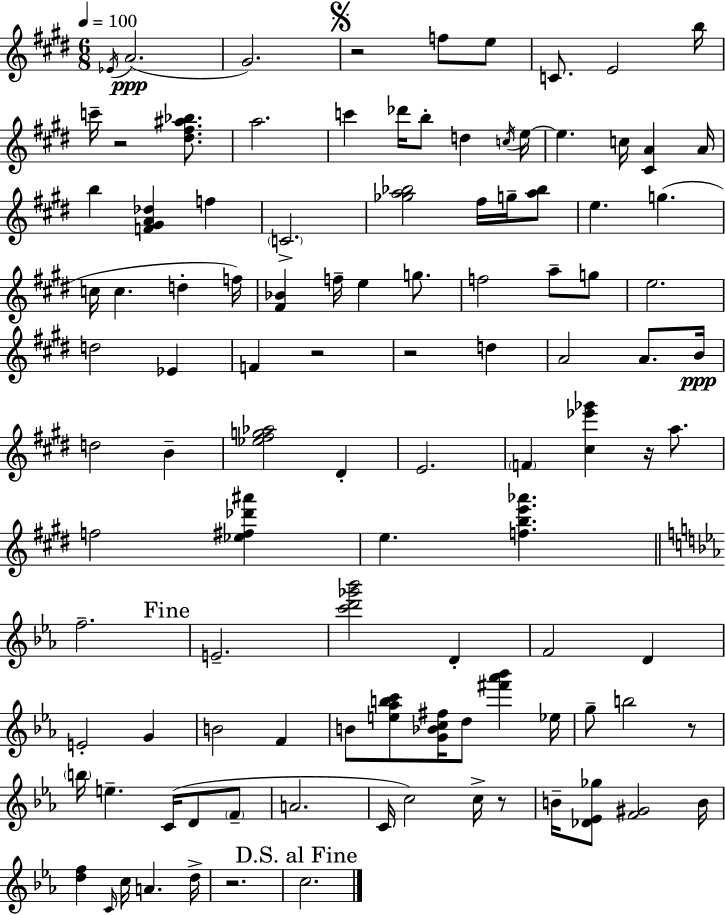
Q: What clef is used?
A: treble